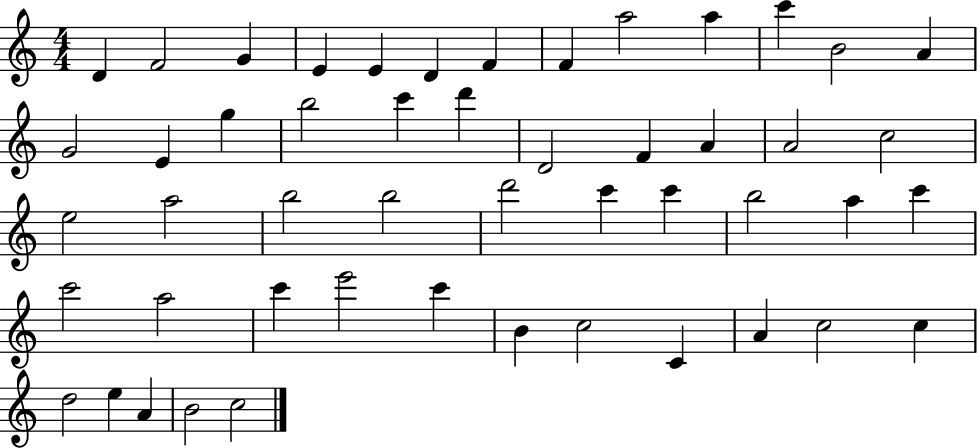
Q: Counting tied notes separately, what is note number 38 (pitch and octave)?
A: E6